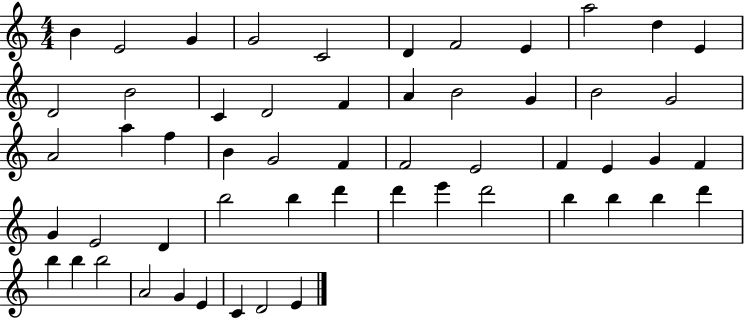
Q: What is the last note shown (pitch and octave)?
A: E4